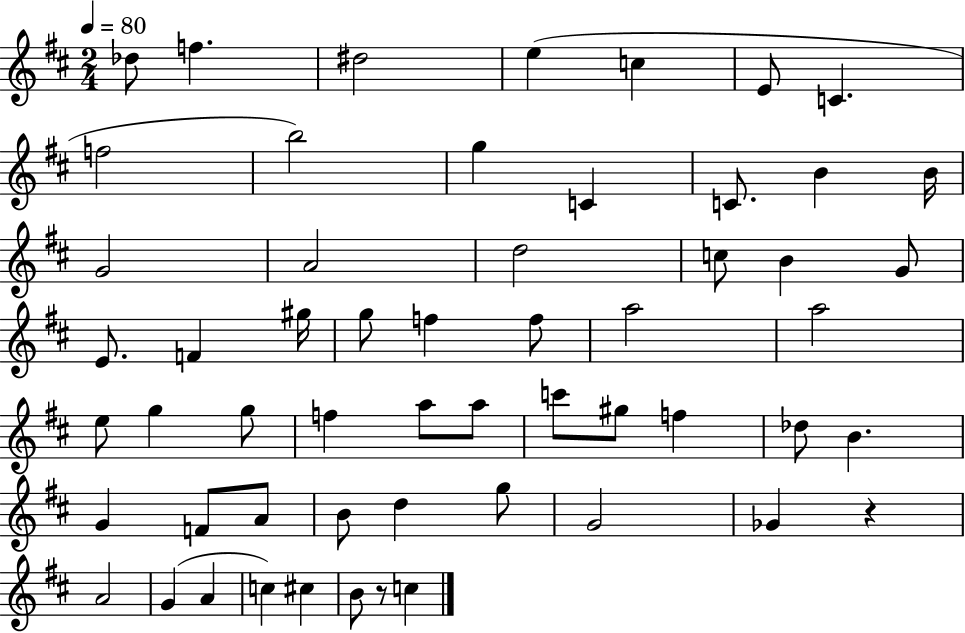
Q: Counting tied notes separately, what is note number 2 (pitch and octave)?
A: F5